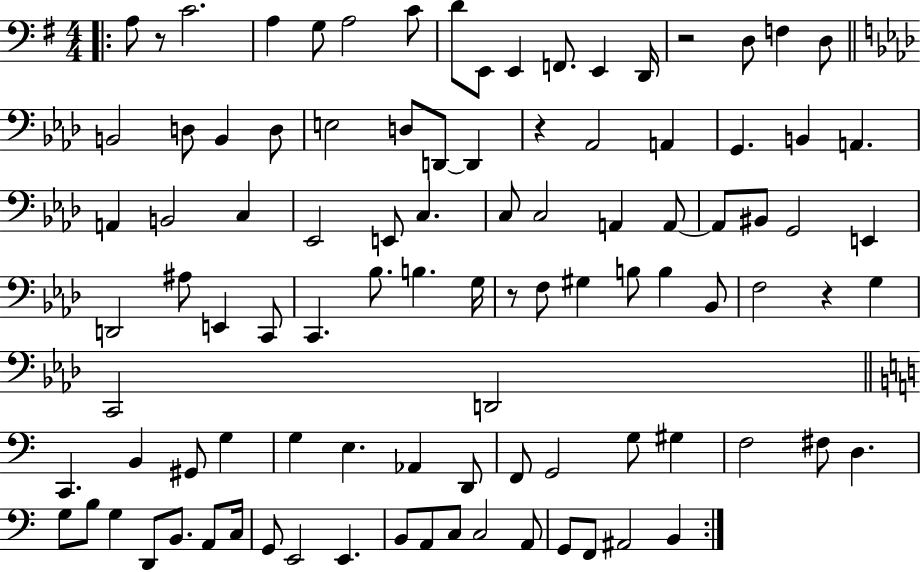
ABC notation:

X:1
T:
M:4/4
L:1/8
K:G clef=bass
|: A, z C6 | A,2 G, A,4 C | D E,, E,,2 =F,,3/2 E,,2 D,,/2 | z4 D, =F,2 D, ||
K:Fm clef=bass
=B,,4 =D, =B,,2 =D, | =E,4 =D, =D,,- =D,,2 | z2 A,,4 =A,,2 | G,,3 =B,,2 =A,,3 |
=A,,2 =B,,4 C,2 | E,,4 =E,, C,3 | C, C,4 =A,,2 =A,,- | =A,, ^B,, G,,4 =E,,2 |
=D,,4 ^A, =E,,2 C,, | C,,3 B,3/2 =B,3 G,/2 | z F, ^G,2 =B, =B,2 _B,, | F,4 z2 G,2 |
C,,4 =D,,4 ||
K:C clef=bass
C,,3 B,,2 ^G,, =G,2 | G,2 E,3 _A,,2 D,, | F,, G,,4 G, ^G,2 | F,4 ^F, D,3 |
G, B, G,2 D,, B,,3/2 A,, C,/2 | G,, E,,4 E,,3 | B,, A,, C, C,4 A,, | G,, F,, ^A,,4 B,,2 :|